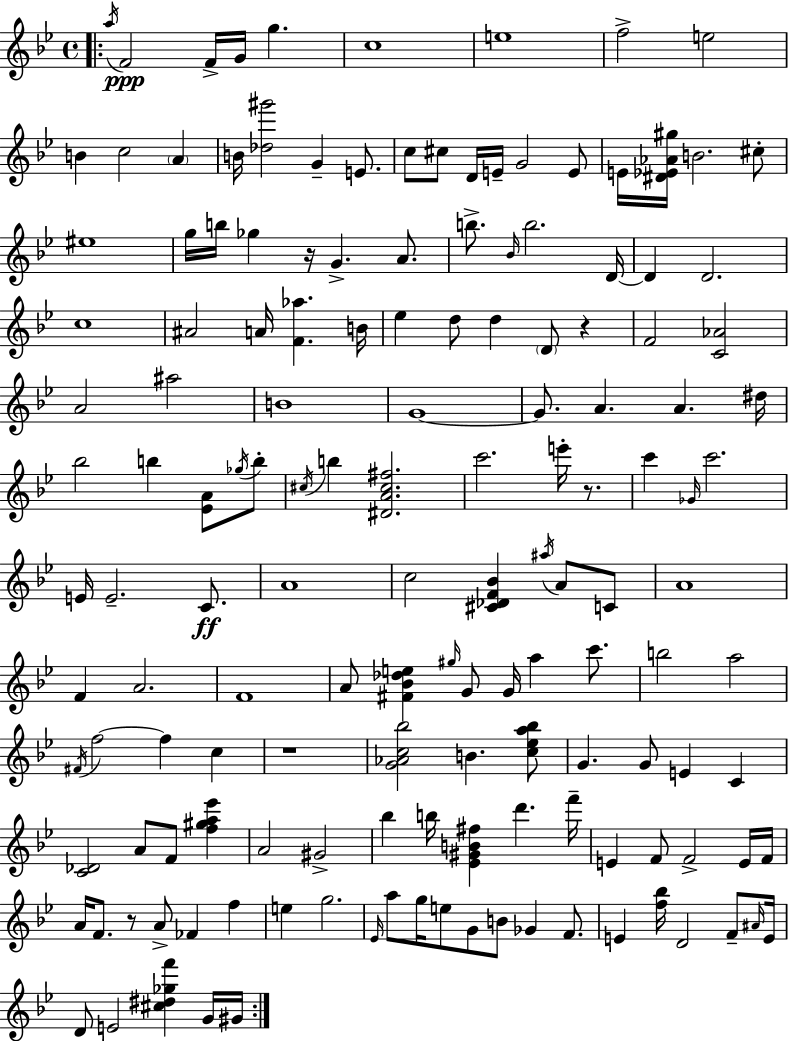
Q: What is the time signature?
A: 4/4